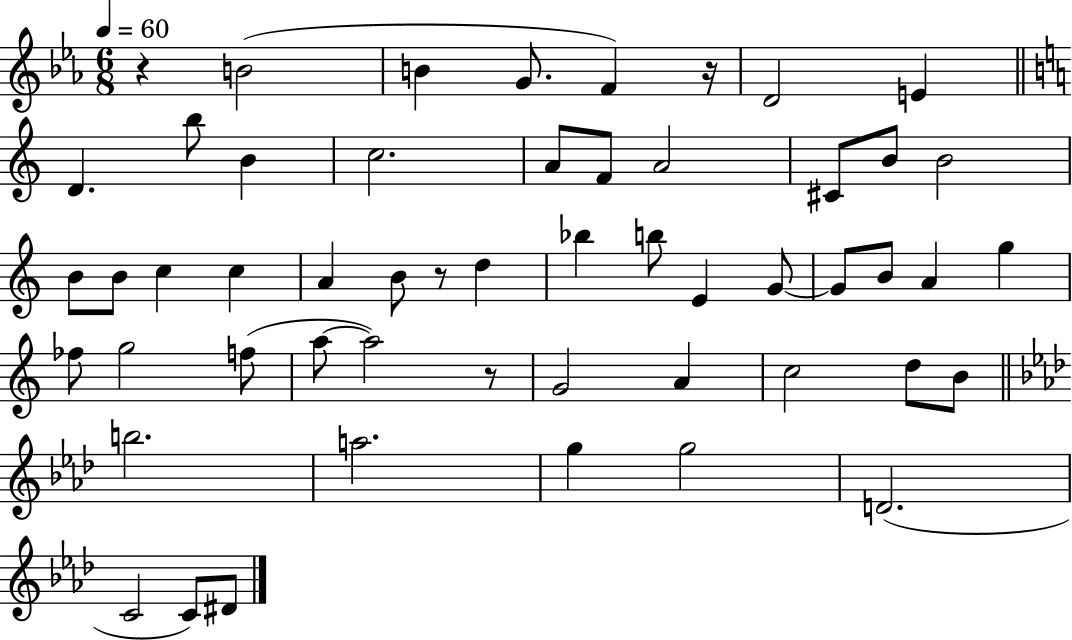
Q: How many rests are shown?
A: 4